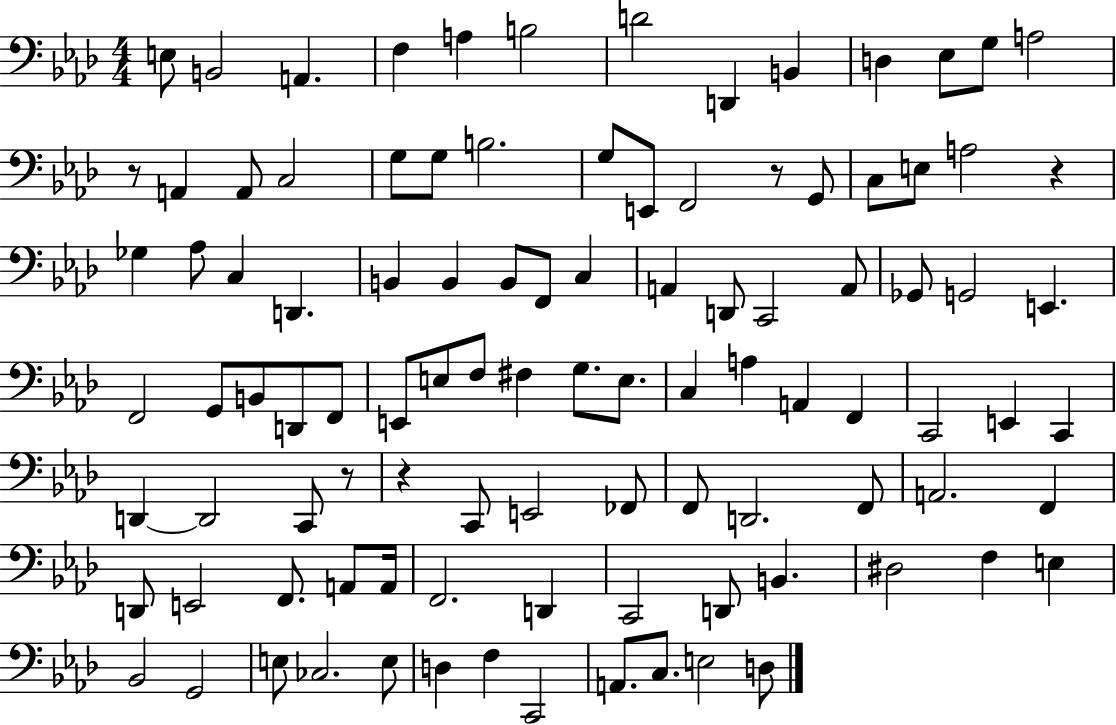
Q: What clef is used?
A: bass